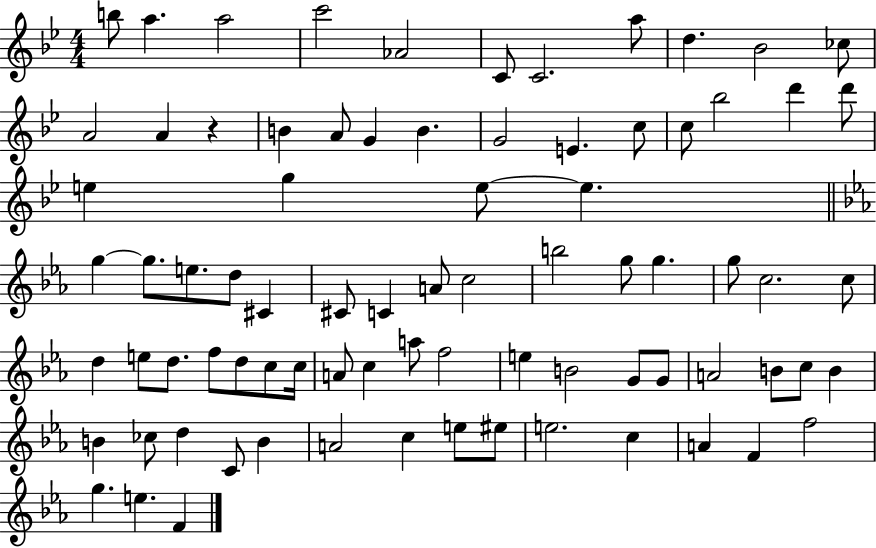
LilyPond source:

{
  \clef treble
  \numericTimeSignature
  \time 4/4
  \key bes \major
  b''8 a''4. a''2 | c'''2 aes'2 | c'8 c'2. a''8 | d''4. bes'2 ces''8 | \break a'2 a'4 r4 | b'4 a'8 g'4 b'4. | g'2 e'4. c''8 | c''8 bes''2 d'''4 d'''8 | \break e''4 g''4 e''8~ e''4. | \bar "||" \break \key ees \major g''4~ g''8. e''8. d''8 cis'4 | cis'8 c'4 a'8 c''2 | b''2 g''8 g''4. | g''8 c''2. c''8 | \break d''4 e''8 d''8. f''8 d''8 c''8 c''16 | a'8 c''4 a''8 f''2 | e''4 b'2 g'8 g'8 | a'2 b'8 c''8 b'4 | \break b'4 ces''8 d''4 c'8 b'4 | a'2 c''4 e''8 eis''8 | e''2. c''4 | a'4 f'4 f''2 | \break g''4. e''4. f'4 | \bar "|."
}